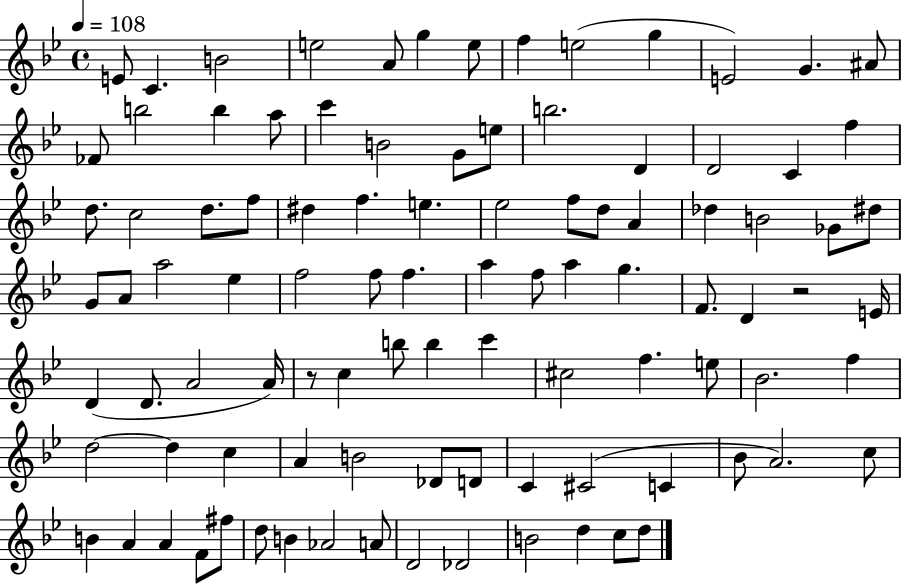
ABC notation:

X:1
T:
M:C
L:1/8
Q:1/4=108
K:Bb
=E C3 =B4 | =e4 A g2 =e | f2 (=e4 g2 | =E4) G3 ^A |
_F =b4 =b2 a | c'2 =B4 G =e | =b6 D2 | D4 C2 f2 |
d3/2 c4 d3/2 f | ^d2 f3 =e3 | e4 f d A2 | _d2 =B4 _G ^d |
G A a4 e2 | f4 f f3 | a2 f a2 g3 | F3/2 D2 z4 =E/2 |
(D2 D3/2 A4 A/2) | z c2 =b =b2 c'2 | ^c4 f3 =e | B6 f2 |
d4- d2 c2 | A2 =B4 _D =D | C2 (^C4 =C2 | B A6) c |
=B2 A2 A2 F ^f | d =B2 _A4 =A | D4 _D4 | =B4 d2 c d |]